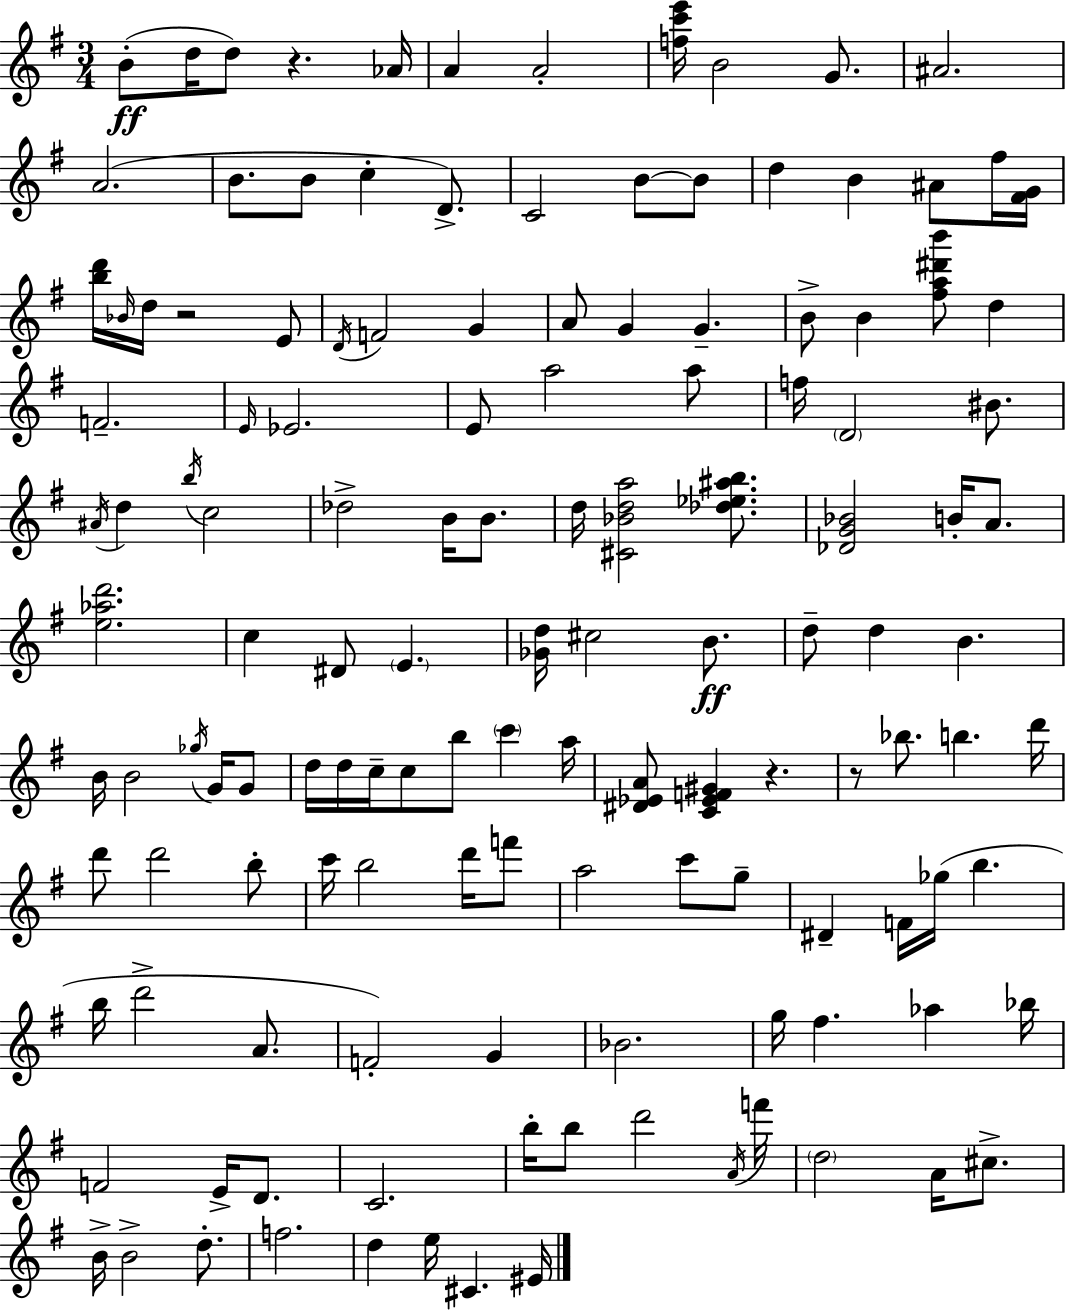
B4/e D5/s D5/e R/q. Ab4/s A4/q A4/h [F5,C6,E6]/s B4/h G4/e. A#4/h. A4/h. B4/e. B4/e C5/q D4/e. C4/h B4/e B4/e D5/q B4/q A#4/e F#5/s [F#4,G4]/s [B5,D6]/s {Bb4/s} D5/s R/h E4/e {D4/s} F4/h G4/q A4/e G4/q G4/q. B4/e B4/q [F#5,A5,D#6,B6]/e D5/q F4/h. {E4/s} Eb4/h. E4/e A5/h A5/e F5/s D4/h B#4/e. {A#4/s} D5/q {B5/s} C5/h Db5/h B4/s B4/e. D5/s [C#4,Bb4,D5,A5]/h [Db5,Eb5,A#5,B5]/e. [Db4,G4,Bb4]/h B4/s A4/e. [E5,Ab5,D6]/h. C5/q D#4/e E4/q. [Gb4,D5]/s C#5/h B4/e. D5/e D5/q B4/q. B4/s B4/h {Gb5/s} G4/s G4/e D5/s D5/s C5/s C5/e B5/e C6/q A5/s [D#4,Eb4,A4]/e [C4,Eb4,F4,G#4]/q R/q. R/e Bb5/e. B5/q. D6/s D6/e D6/h B5/e C6/s B5/h D6/s F6/e A5/h C6/e G5/e D#4/q F4/s Gb5/s B5/q. B5/s D6/h A4/e. F4/h G4/q Bb4/h. G5/s F#5/q. Ab5/q Bb5/s F4/h E4/s D4/e. C4/h. B5/s B5/e D6/h {A4/s} F6/s D5/h A4/s C#5/e. B4/s B4/h D5/e. F5/h. D5/q E5/s C#4/q. E#4/s